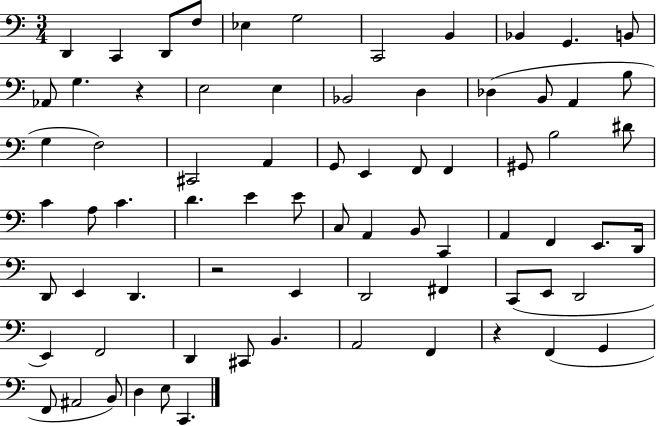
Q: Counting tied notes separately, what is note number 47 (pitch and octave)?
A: D2